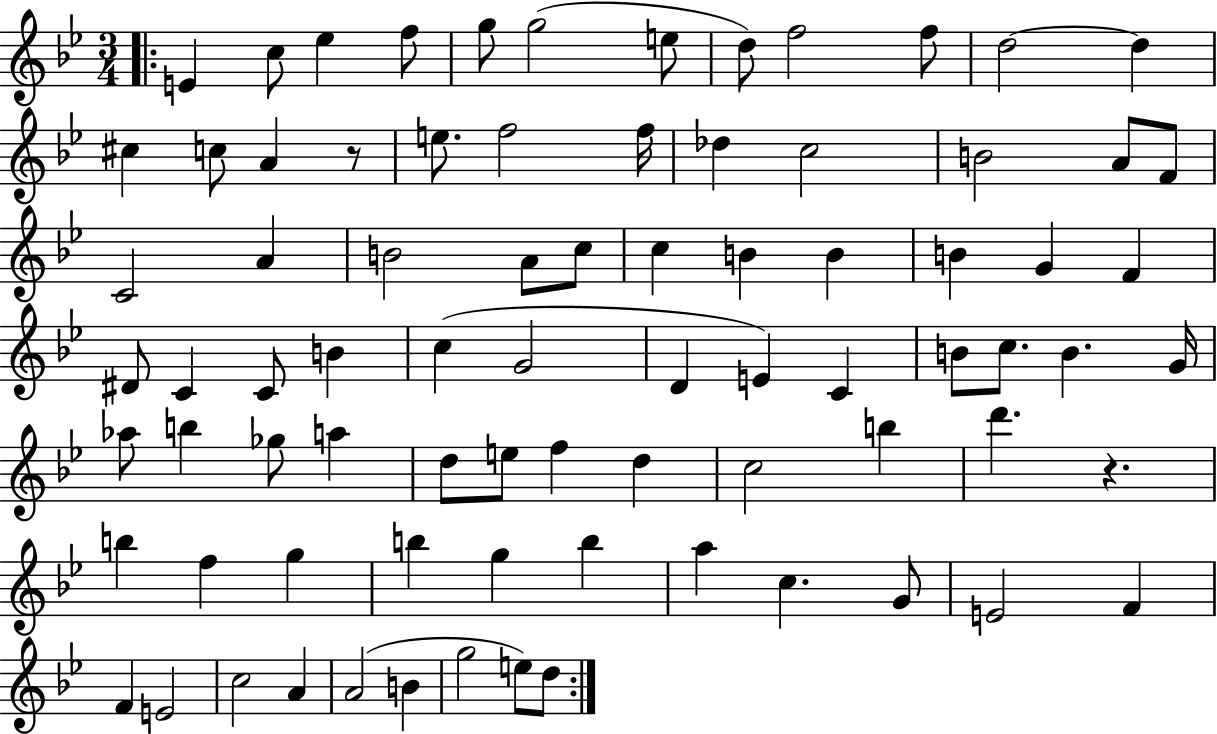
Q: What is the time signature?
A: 3/4